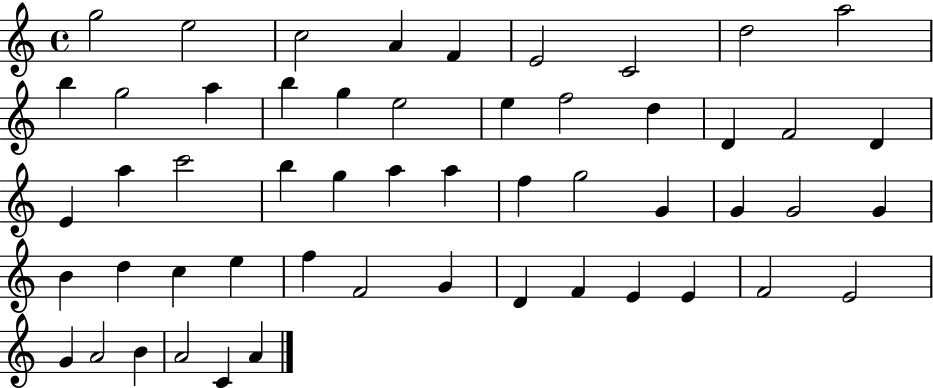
X:1
T:
M:C
L:1/8
K:C
g4 e4 | c4 A2 F2 | E4 C4 | d4 a4 |
b2 g4 a2 | b2 g2 e4 | e2 f4 d2 | D2 F4 D2 |
E2 a2 c'4 | b2 g2 a2 a2 | f2 g4 G2 | G2 G4 G2 |
B2 d2 c2 e2 | f2 F4 G2 | D2 F2 E2 E2 | F4 E4 |
G2 A4 B2 | A4 C2 A2 |]